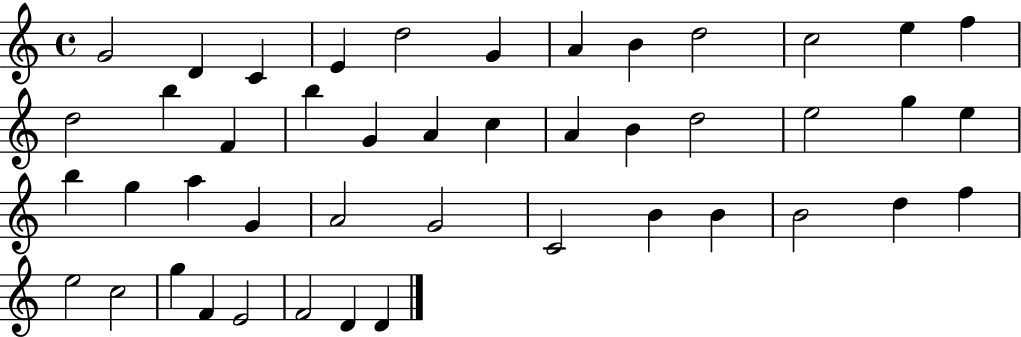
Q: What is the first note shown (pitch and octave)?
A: G4